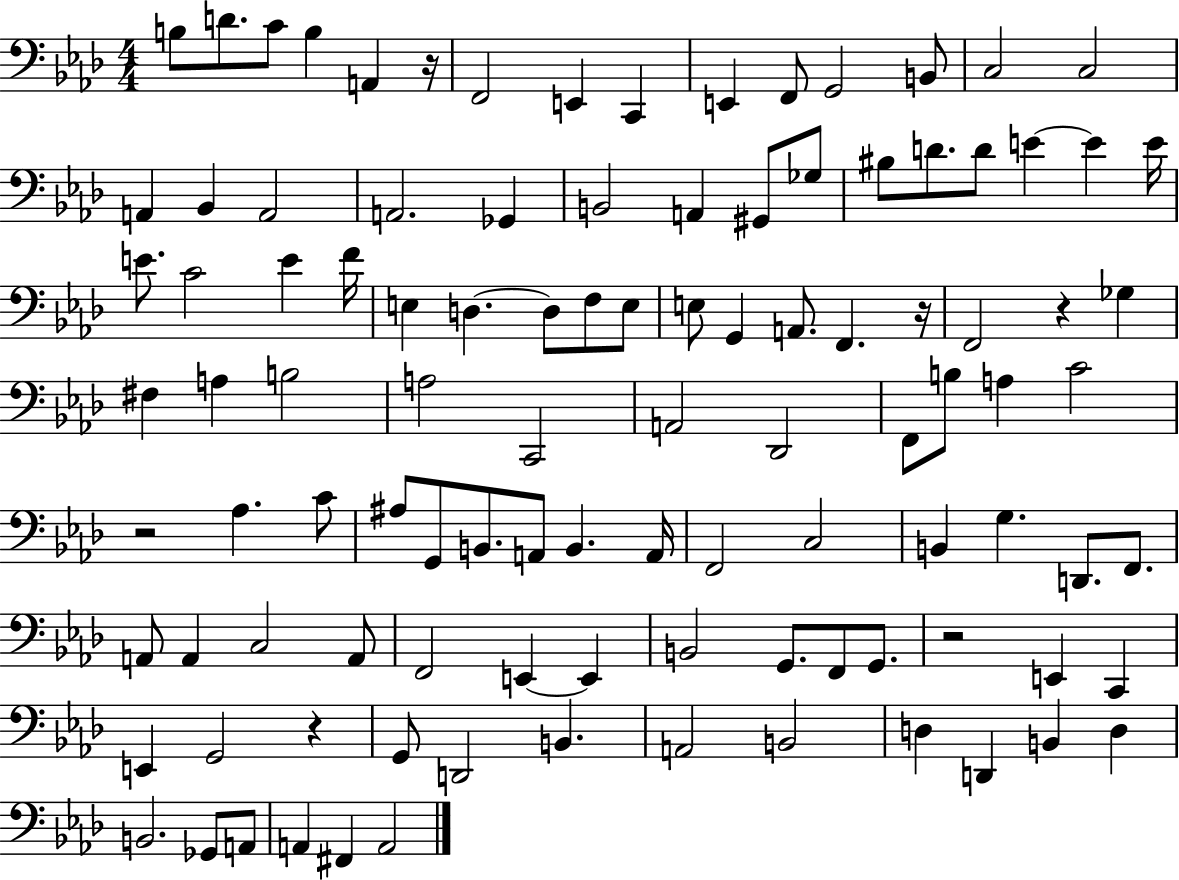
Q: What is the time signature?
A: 4/4